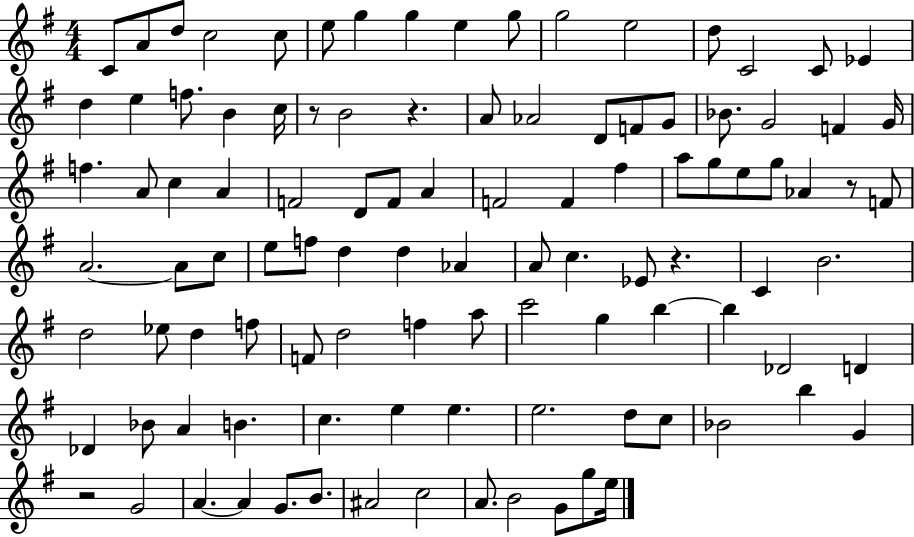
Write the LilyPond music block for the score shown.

{
  \clef treble
  \numericTimeSignature
  \time 4/4
  \key g \major
  c'8 a'8 d''8 c''2 c''8 | e''8 g''4 g''4 e''4 g''8 | g''2 e''2 | d''8 c'2 c'8 ees'4 | \break d''4 e''4 f''8. b'4 c''16 | r8 b'2 r4. | a'8 aes'2 d'8 f'8 g'8 | bes'8. g'2 f'4 g'16 | \break f''4. a'8 c''4 a'4 | f'2 d'8 f'8 a'4 | f'2 f'4 fis''4 | a''8 g''8 e''8 g''8 aes'4 r8 f'8 | \break a'2.~ a'8 c''8 | e''8 f''8 d''4 d''4 aes'4 | a'8 c''4. ees'8 r4. | c'4 b'2. | \break d''2 ees''8 d''4 f''8 | f'8 d''2 f''4 a''8 | c'''2 g''4 b''4~ | b''4 des'2 d'4 | \break des'4 bes'8 a'4 b'4. | c''4. e''4 e''4. | e''2. d''8 c''8 | bes'2 b''4 g'4 | \break r2 g'2 | a'4.~ a'4 g'8. b'8. | ais'2 c''2 | a'8. b'2 g'8 g''8 e''16 | \break \bar "|."
}